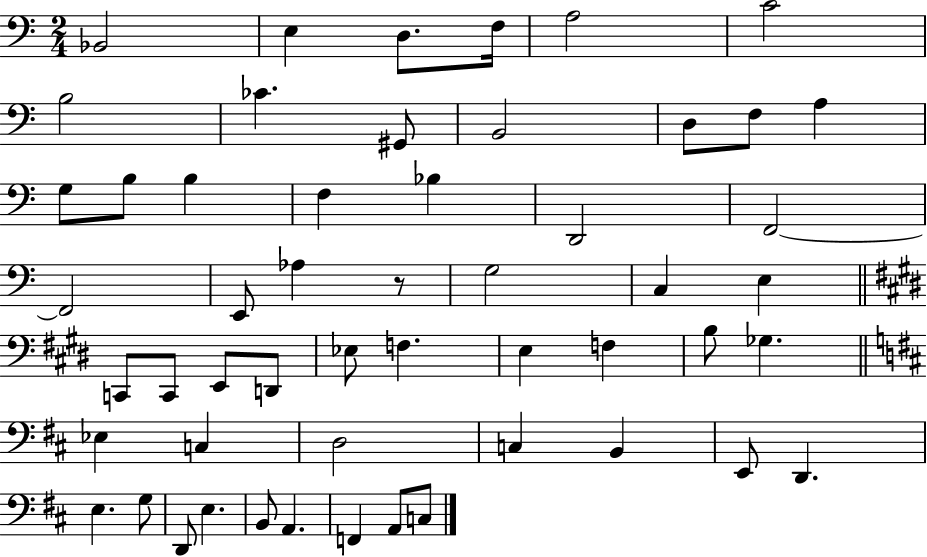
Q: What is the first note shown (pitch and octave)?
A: Bb2